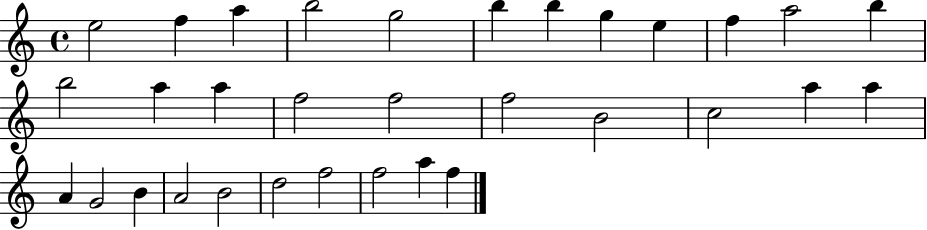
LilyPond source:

{
  \clef treble
  \time 4/4
  \defaultTimeSignature
  \key c \major
  e''2 f''4 a''4 | b''2 g''2 | b''4 b''4 g''4 e''4 | f''4 a''2 b''4 | \break b''2 a''4 a''4 | f''2 f''2 | f''2 b'2 | c''2 a''4 a''4 | \break a'4 g'2 b'4 | a'2 b'2 | d''2 f''2 | f''2 a''4 f''4 | \break \bar "|."
}